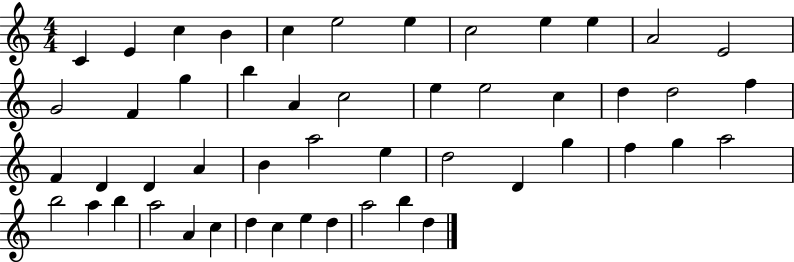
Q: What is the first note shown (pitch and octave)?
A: C4